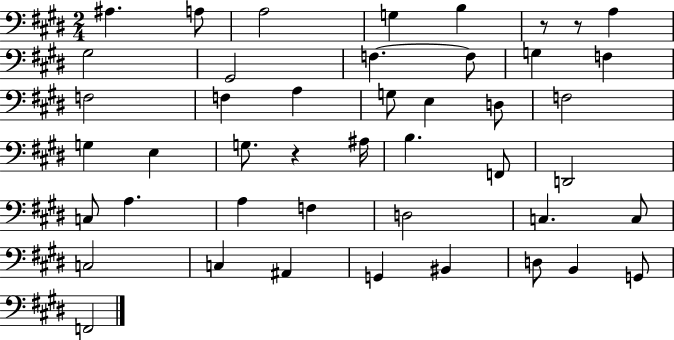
{
  \clef bass
  \numericTimeSignature
  \time 2/4
  \key e \major
  ais4. a8 | a2 | g4 b4 | r8 r8 a4 | \break gis2 | gis,2 | f4.~ f8 | g4 f4 | \break f2 | f4 a4 | g8 e4 d8 | f2 | \break g4 e4 | g8. r4 ais16 | b4. f,8 | d,2 | \break c8 a4. | a4 f4 | d2 | c4. c8 | \break c2 | c4 ais,4 | g,4 bis,4 | d8 b,4 g,8 | \break f,2 | \bar "|."
}